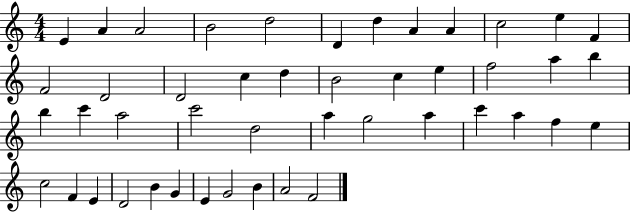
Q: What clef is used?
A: treble